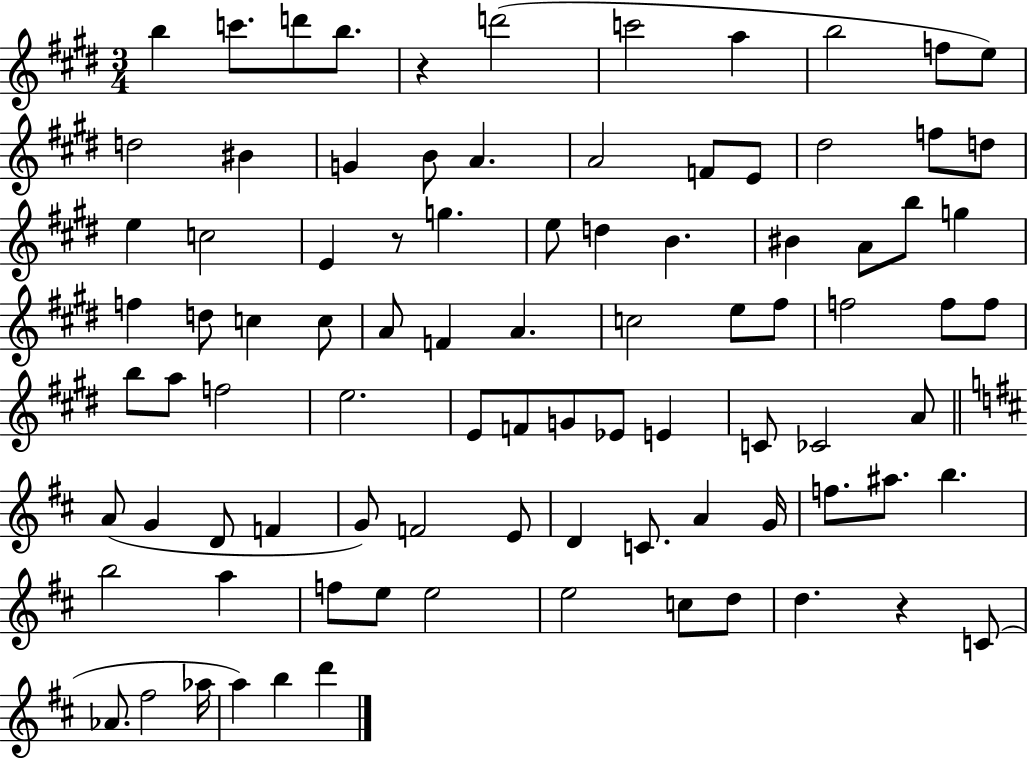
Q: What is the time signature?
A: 3/4